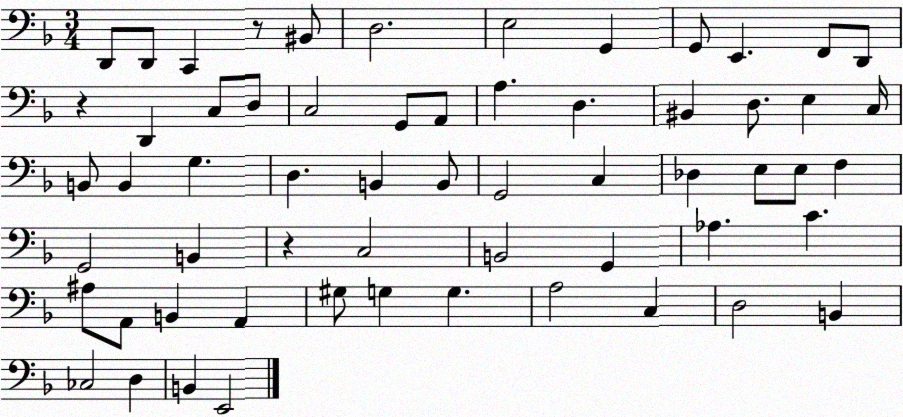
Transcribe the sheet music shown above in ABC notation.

X:1
T:
M:3/4
L:1/8
K:F clef=bass
D,, D,, C,,2 z ^B,, | D,6 | E,4 G,,2 | G,, E,,3 F,, D,, |
z2 D,,2 C, D, | C,4 G,, A,, | A,3 D,3 | ^B,,2 D,3/2 E,2 C,/2 |
=B,, =B,,2 G,3 | D,3 =B,,2 =B,, | G,,4 C,2 | _D,2 E, E, F,2 |
G,,4 =B,,2 | z2 C,4 | =B,,4 G,,2 | _A,3 C3 |
^A, =A,, =B,,2 =A,,2 | ^G, =G,2 =G,3 | A,4 C,2 | D,4 =B,,2 |
_C,4 D,2 | =B,,2 E,,4 |]